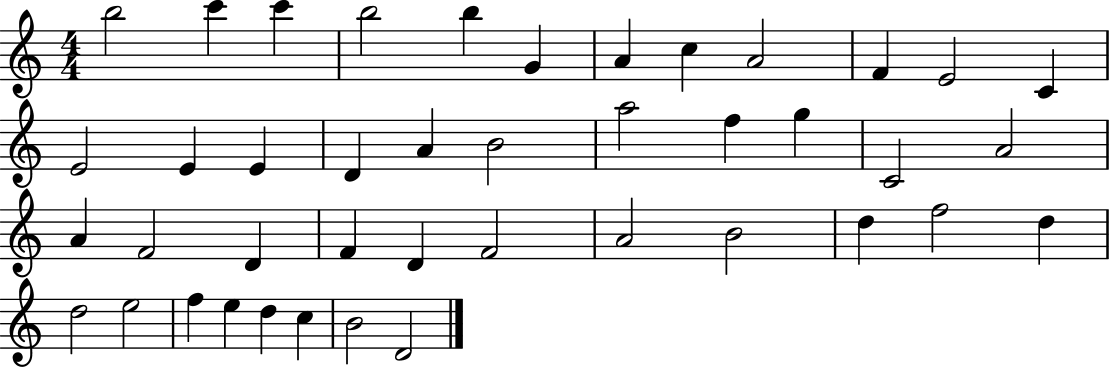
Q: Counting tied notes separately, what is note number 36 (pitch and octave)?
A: E5